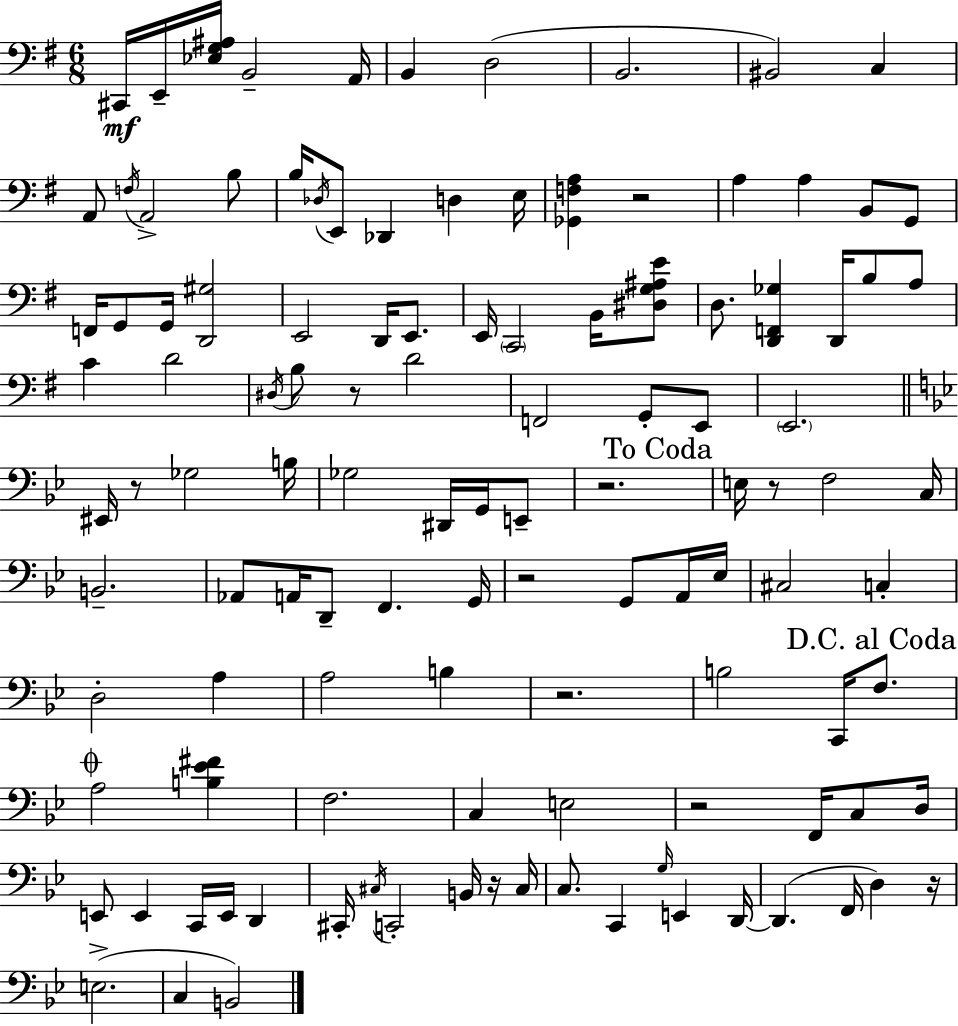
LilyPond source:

{
  \clef bass
  \numericTimeSignature
  \time 6/8
  \key e \minor
  cis,16\mf e,16-- <ees g ais>16 b,2-- a,16 | b,4 d2( | b,2. | bis,2) c4 | \break a,8 \acciaccatura { f16 } a,2-> b8 | b16 \acciaccatura { des16 } e,8 des,4 d4 e16 | <ges, f a>4 r2 | a4 a4 b,8 g,8 | \break f,16 g,8 g,16 <d, gis>2 | e,2 d,16 e,8. | e,16 \parenthesize c,2 b,16 <dis g ais e'>8 | d8. <d, f, ges>4 d,16 b8 a8 | \break c'4 d'2 | \acciaccatura { dis16 } b8 r8 d'2 | f,2 g,8-. e,8 | \parenthesize e,2. | \break \bar "||" \break \key bes \major eis,16 r8 ges2 b16 | ges2 dis,16 g,16 e,8-- | r2. | \once \override Score.RehearsalMark.break-visibility = #begin-of-line-invisible \once \override Score.RehearsalMark.self-alignment-X = #RIGHT \mark "To Coda" e16 r8 f2 c16 | \break b,2.-- | aes,8 a,16 d,8-- f,4. g,16 | r2 g,8 a,16 ees16 | cis2 c4-. | \break d2-. a4 | a2 b4 | r2. | b2 c,16 f8. | \break \once \override Score.RehearsalMark.break-visibility = #begin-of-line-invisible \once \override Score.RehearsalMark.self-alignment-X = #RIGHT \mark "D.C. al Coda" <>^\markup { \musicglyph "scripts.coda" } a2 <b ees' fis'>4 | f2. | c4 e2 | r2 f,16 c8 d16 | \break e,8 e,4 c,16 e,16 d,4 | cis,16-. \acciaccatura { cis16 } c,2-. b,16 r16 cis16 | c8. c,4 \grace { g16 } e,4 d,16~ | d,4.( f,16 d4) r16 | \break e2.->( | c4 b,2) | \bar "|."
}